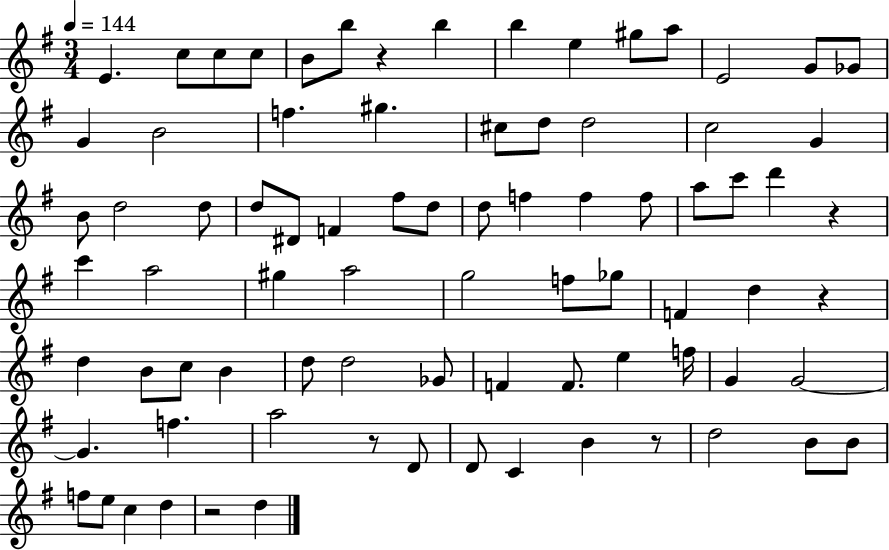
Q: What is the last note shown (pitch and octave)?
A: D5